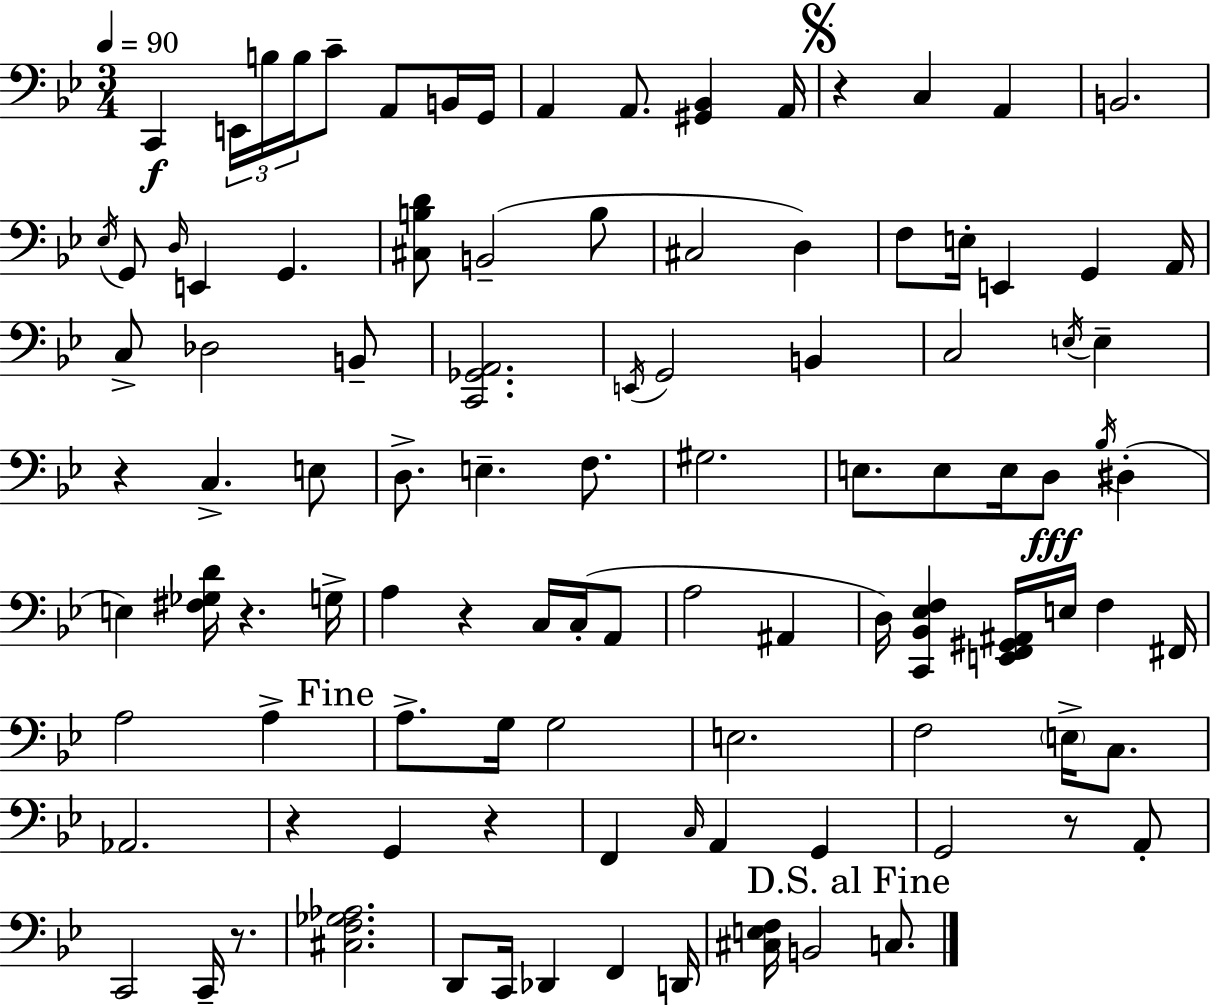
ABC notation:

X:1
T:
M:3/4
L:1/8
Q:1/4=90
K:Gm clef=bass
!f!C,,2 (3=E,,/2 =B,/2 =B,/2 !tenuto!C A,, =B,,/2 G,,/2 | A,,2 A,,3/2 [^G,,B,,]2 A,,/2 !segno!| z2 C,2 A,,2 | =B,,6 |
{/E,/2} G,, {D,/2} =E,,2 G,,3 | [^C,=B,D] (!tenuto!=B,,4 =B, | ^C,4 D,2) | F, .=E,/2 =E,,2 G,,2 A,,/2 |
!accent!C, _D,4 !tenuto!=B,, | [C,,_G,,A,,]6 | {/=E,,/2} G,,4 =B,,2 | C,4 {/=E,/2} !tenuto!=E,2 |
z2 !accent!C,3 =E, | !accent!D,3/2 !tenuto!=E,3 F,3/2 | ^G,6 | =E,3/2 =E, =E,/2 !fff!D, {/B,/2} (.^D,2 |
=E,2) [^F,_G,D]/2 z3 !accent!=G,/2 | A,2 z2 C,/2 (.C,/2 A,, | A,4 ^A,,2 | D,/2) [C,,B,,E,F,]2 [=E,,F,,^G,,^A,,]/2 =E,/2 F,2 ^F,,/2 |
A,4 !accent!A,2 "^Fine"| !accent!A,3/2 G,/2 G,4 | =E,6 | F,4 !accent!=E,/2 C,3/2 |
_A,,6 | z2 G,,2 z2 | F,,2 {C,/2} A,,2 G,,2 | G,,4 z .A,, |
C,,4 !tenuto!C,,/2 z3/2 | [^C,F,_G,_A,]6 | D,, C,,/2 _D,,2 F,,2 =D,,/2 | [^C,=E,F,]/2 =B,,4 =C,3/2 "^D.S. al Fine"|]